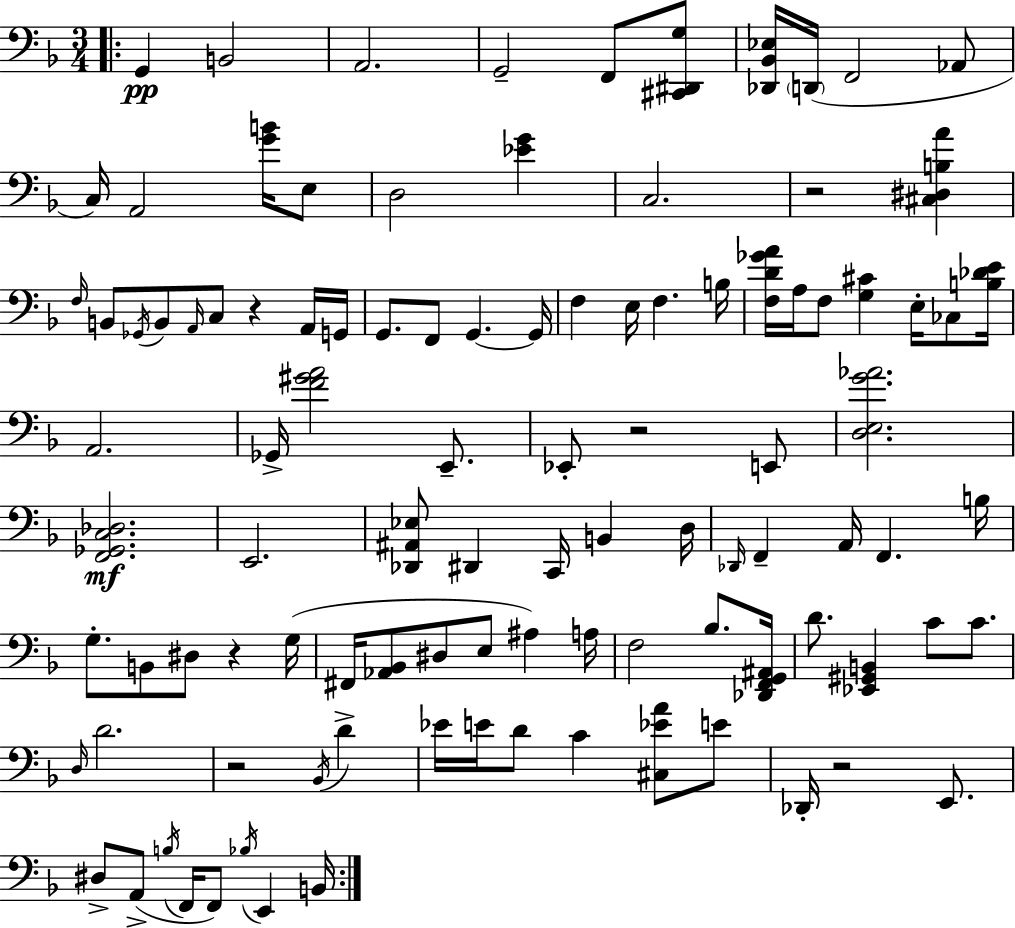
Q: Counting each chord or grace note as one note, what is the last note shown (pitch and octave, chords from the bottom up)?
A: B2